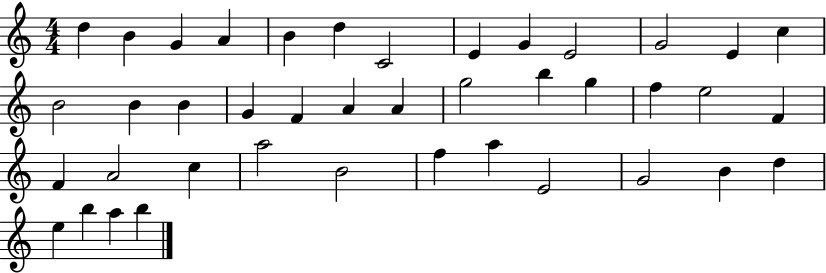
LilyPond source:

{
  \clef treble
  \numericTimeSignature
  \time 4/4
  \key c \major
  d''4 b'4 g'4 a'4 | b'4 d''4 c'2 | e'4 g'4 e'2 | g'2 e'4 c''4 | \break b'2 b'4 b'4 | g'4 f'4 a'4 a'4 | g''2 b''4 g''4 | f''4 e''2 f'4 | \break f'4 a'2 c''4 | a''2 b'2 | f''4 a''4 e'2 | g'2 b'4 d''4 | \break e''4 b''4 a''4 b''4 | \bar "|."
}